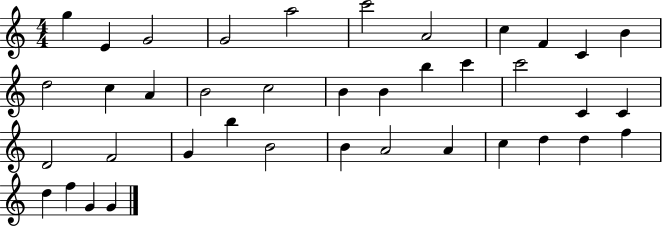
X:1
T:
M:4/4
L:1/8
K:C
g2 E2 G4 | G4 a4 | c'4 A4 | c2 F2 C2 B2 |
d4 c2 A2 | B4 c4 | B2 B2 b2 c'2 | c'4 C2 C2 |
D4 F4 | G2 b2 B4 | B2 A4 A2 | c2 d2 d2 f2 |
d2 f2 G2 G2 |]